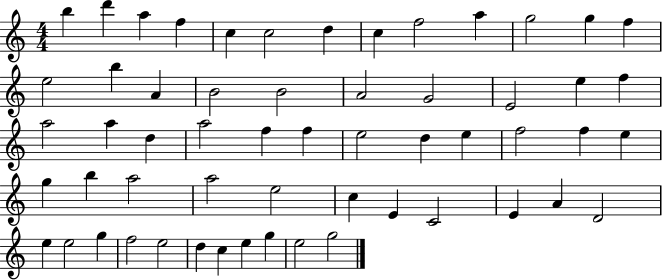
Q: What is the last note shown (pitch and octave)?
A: G5